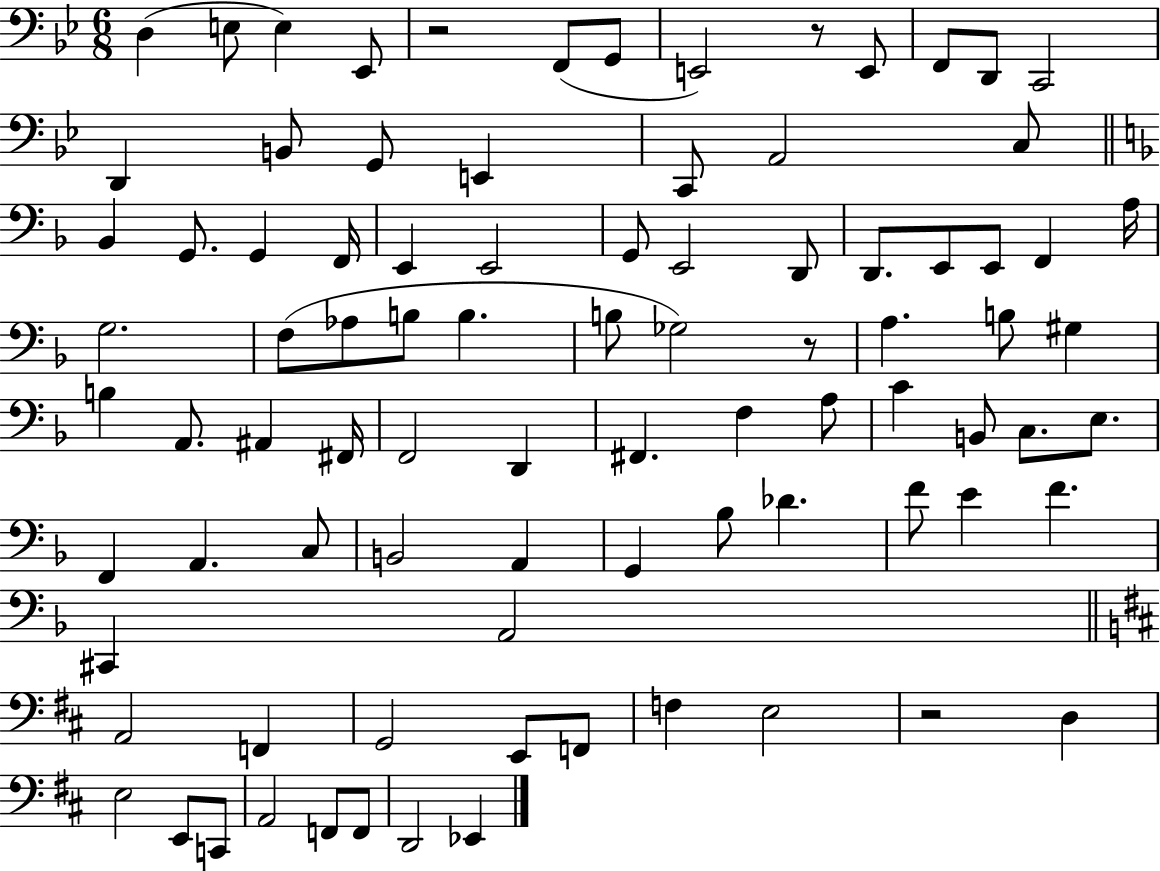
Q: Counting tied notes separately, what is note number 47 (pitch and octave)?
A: F2